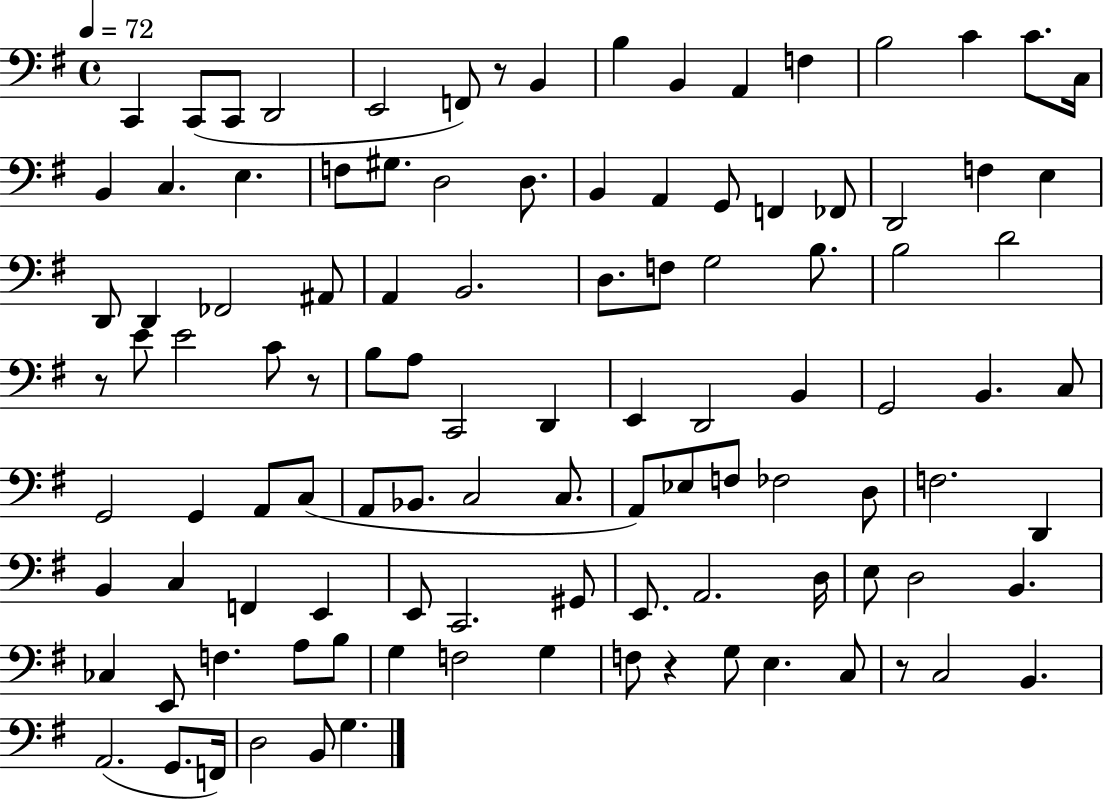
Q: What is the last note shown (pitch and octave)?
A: G3